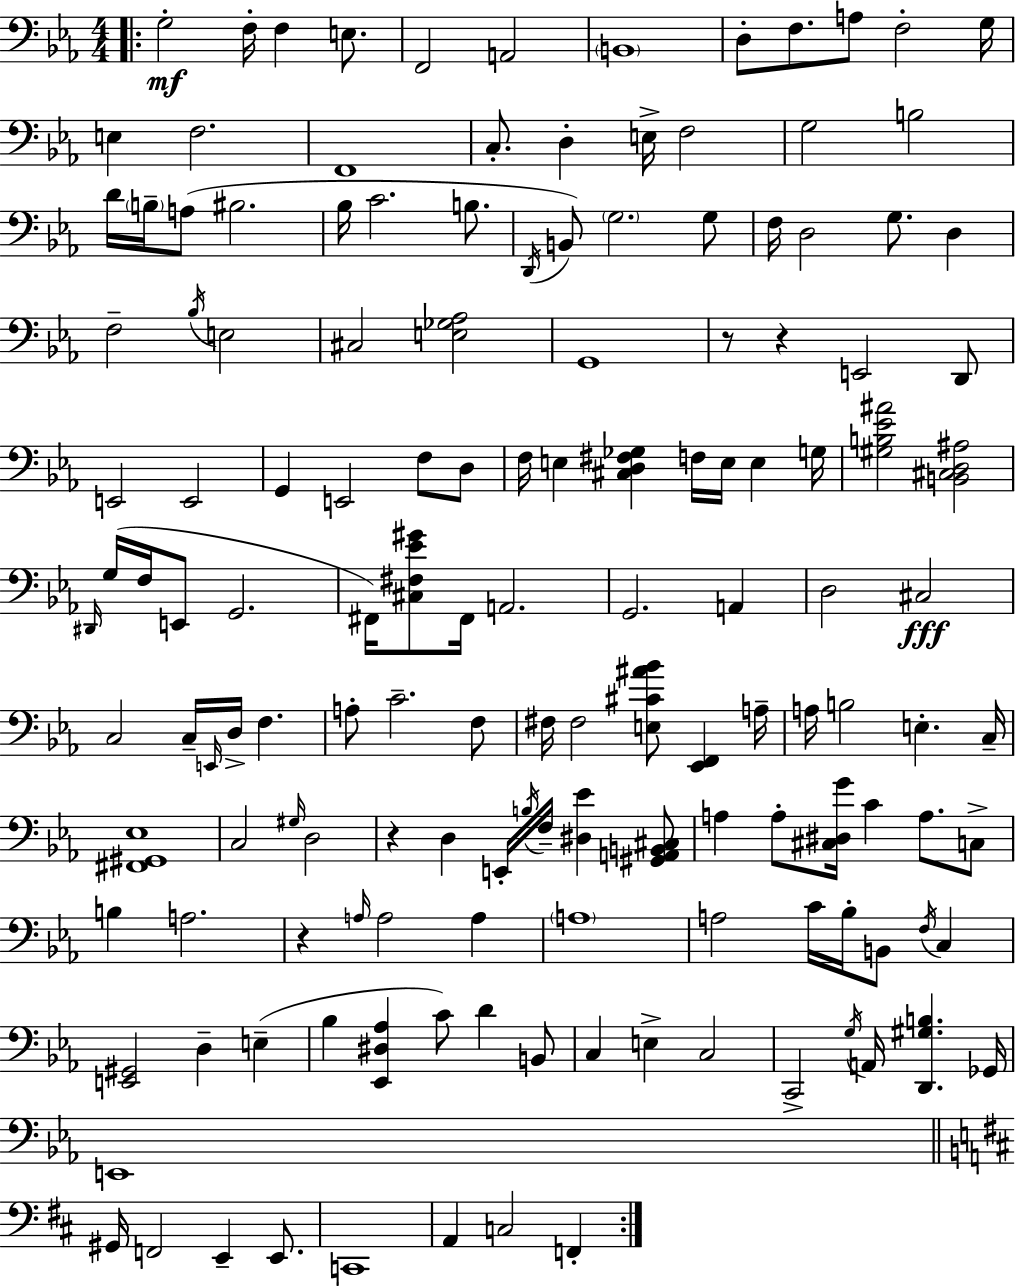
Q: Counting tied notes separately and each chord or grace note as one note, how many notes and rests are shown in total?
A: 146